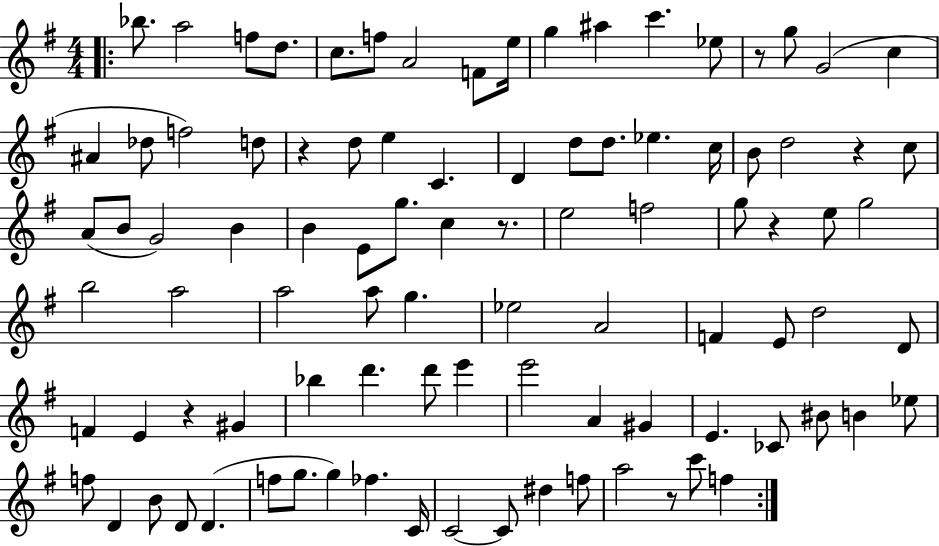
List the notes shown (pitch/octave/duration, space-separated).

Bb5/e. A5/h F5/e D5/e. C5/e. F5/e A4/h F4/e E5/s G5/q A#5/q C6/q. Eb5/e R/e G5/e G4/h C5/q A#4/q Db5/e F5/h D5/e R/q D5/e E5/q C4/q. D4/q D5/e D5/e. Eb5/q. C5/s B4/e D5/h R/q C5/e A4/e B4/e G4/h B4/q B4/q E4/e G5/e. C5/q R/e. E5/h F5/h G5/e R/q E5/e G5/h B5/h A5/h A5/h A5/e G5/q. Eb5/h A4/h F4/q E4/e D5/h D4/e F4/q E4/q R/q G#4/q Bb5/q D6/q. D6/e E6/q E6/h A4/q G#4/q E4/q. Cb4/e B#4/e B4/q Eb5/e F5/e D4/q B4/e D4/e D4/q. F5/e G5/e. G5/q Fb5/q. C4/s C4/h C4/e D#5/q F5/e A5/h R/e C6/e F5/q